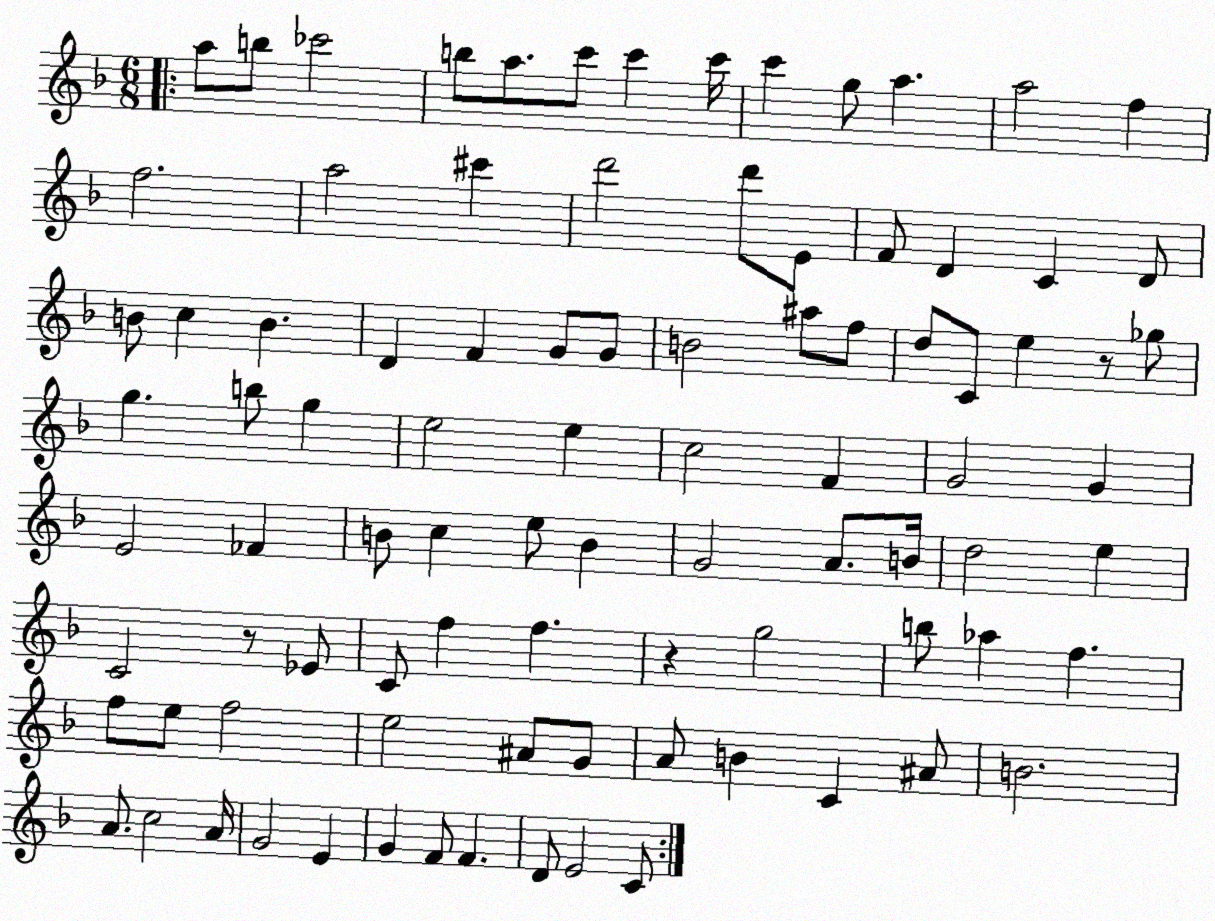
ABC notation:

X:1
T:
M:6/8
L:1/8
K:F
|: a =b _c'4 | =b a3/2 c' c'2 c'/2 | c'2 g a3 | a4 f2 |
f6 | a4 ^c'2 | d'4 d' E | F D2 C2 D |
=B c2 =B3 | D2 F2 G G | =B4 ^a f | d C e2 z _g |
g3 =b g2 | e4 e2 | c4 F2 | G4 G2 |
E4 _F2 | =B c2 e =B2 | G4 A3/2 =B/2 | d4 e2 |
C4 z _E | C f2 f3 | z2 g4 | =b _a2 f3 |
f e f4 | e4 ^A G | A =B2 C2 ^A | =B6 |
A3/2 c4 A/2 | G4 E2 | G2 F F3 | D E4 C :|